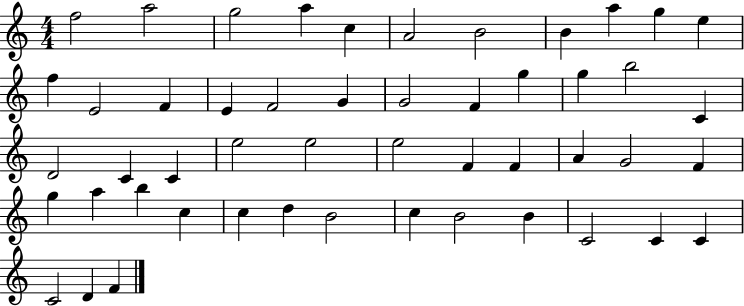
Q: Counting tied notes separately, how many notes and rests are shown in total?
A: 50